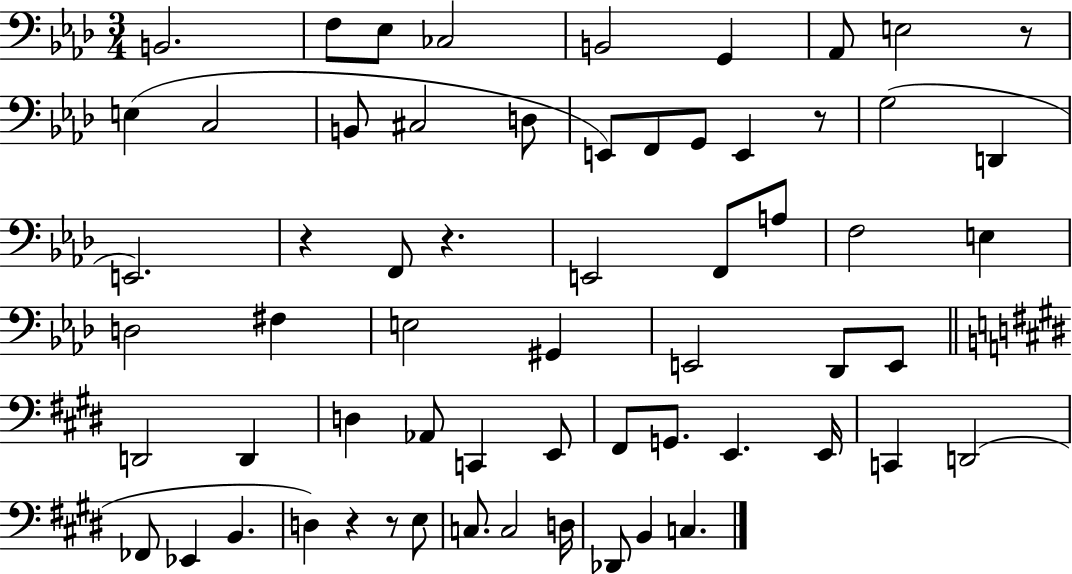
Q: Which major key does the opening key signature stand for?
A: Ab major